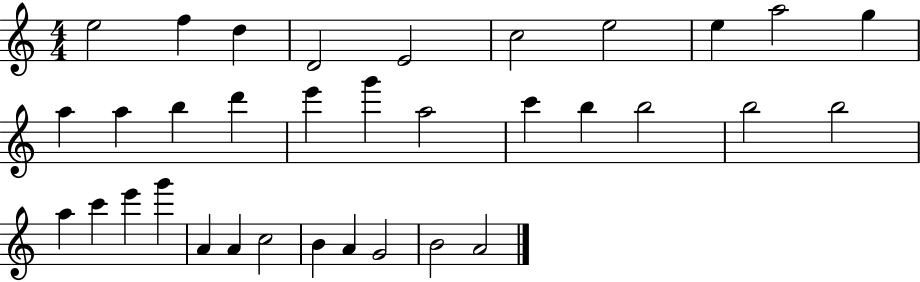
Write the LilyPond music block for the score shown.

{
  \clef treble
  \numericTimeSignature
  \time 4/4
  \key c \major
  e''2 f''4 d''4 | d'2 e'2 | c''2 e''2 | e''4 a''2 g''4 | \break a''4 a''4 b''4 d'''4 | e'''4 g'''4 a''2 | c'''4 b''4 b''2 | b''2 b''2 | \break a''4 c'''4 e'''4 g'''4 | a'4 a'4 c''2 | b'4 a'4 g'2 | b'2 a'2 | \break \bar "|."
}